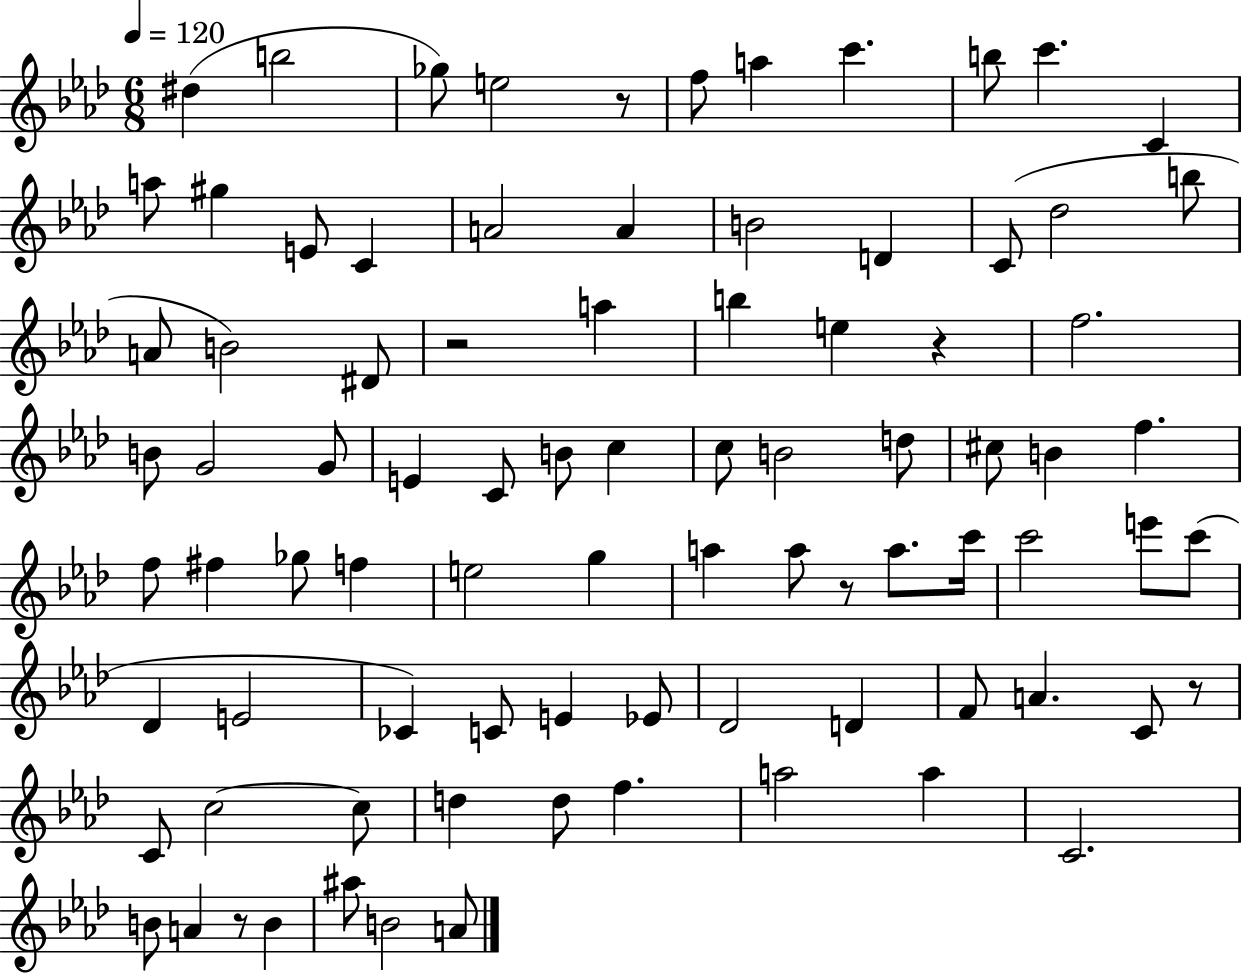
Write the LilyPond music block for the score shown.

{
  \clef treble
  \numericTimeSignature
  \time 6/8
  \key aes \major
  \tempo 4 = 120
  dis''4( b''2 | ges''8) e''2 r8 | f''8 a''4 c'''4. | b''8 c'''4. c'4 | \break a''8 gis''4 e'8 c'4 | a'2 a'4 | b'2 d'4 | c'8( des''2 b''8 | \break a'8 b'2) dis'8 | r2 a''4 | b''4 e''4 r4 | f''2. | \break b'8 g'2 g'8 | e'4 c'8 b'8 c''4 | c''8 b'2 d''8 | cis''8 b'4 f''4. | \break f''8 fis''4 ges''8 f''4 | e''2 g''4 | a''4 a''8 r8 a''8. c'''16 | c'''2 e'''8 c'''8( | \break des'4 e'2 | ces'4) c'8 e'4 ees'8 | des'2 d'4 | f'8 a'4. c'8 r8 | \break c'8 c''2~ c''8 | d''4 d''8 f''4. | a''2 a''4 | c'2. | \break b'8 a'4 r8 b'4 | ais''8 b'2 a'8 | \bar "|."
}